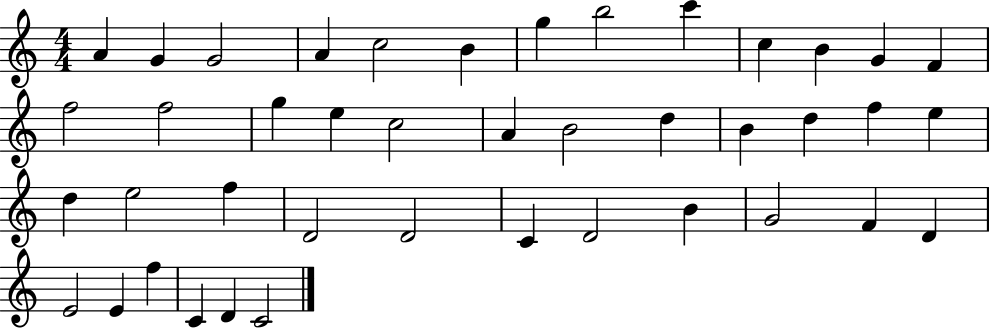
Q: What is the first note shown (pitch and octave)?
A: A4